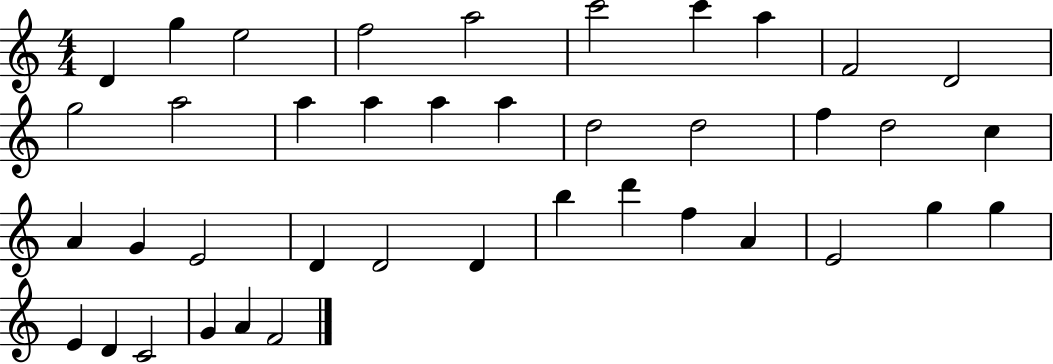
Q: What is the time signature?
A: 4/4